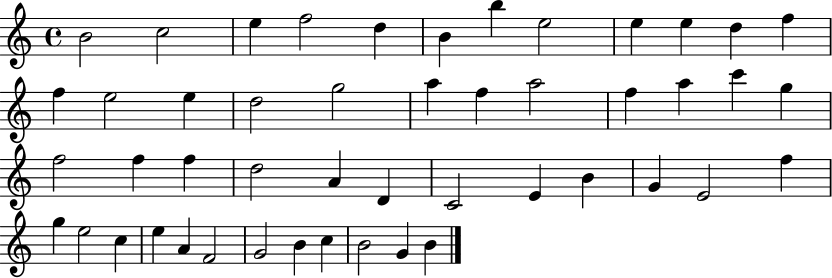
{
  \clef treble
  \time 4/4
  \defaultTimeSignature
  \key c \major
  b'2 c''2 | e''4 f''2 d''4 | b'4 b''4 e''2 | e''4 e''4 d''4 f''4 | \break f''4 e''2 e''4 | d''2 g''2 | a''4 f''4 a''2 | f''4 a''4 c'''4 g''4 | \break f''2 f''4 f''4 | d''2 a'4 d'4 | c'2 e'4 b'4 | g'4 e'2 f''4 | \break g''4 e''2 c''4 | e''4 a'4 f'2 | g'2 b'4 c''4 | b'2 g'4 b'4 | \break \bar "|."
}